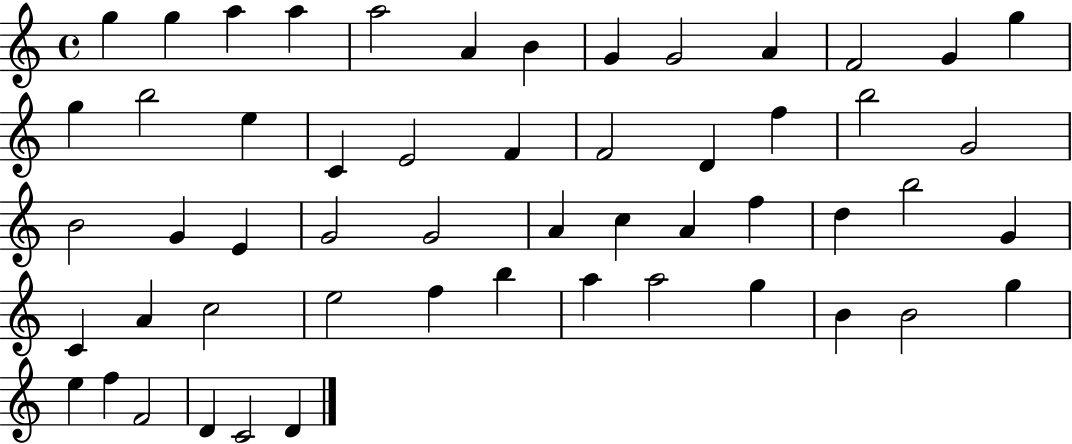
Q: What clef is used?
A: treble